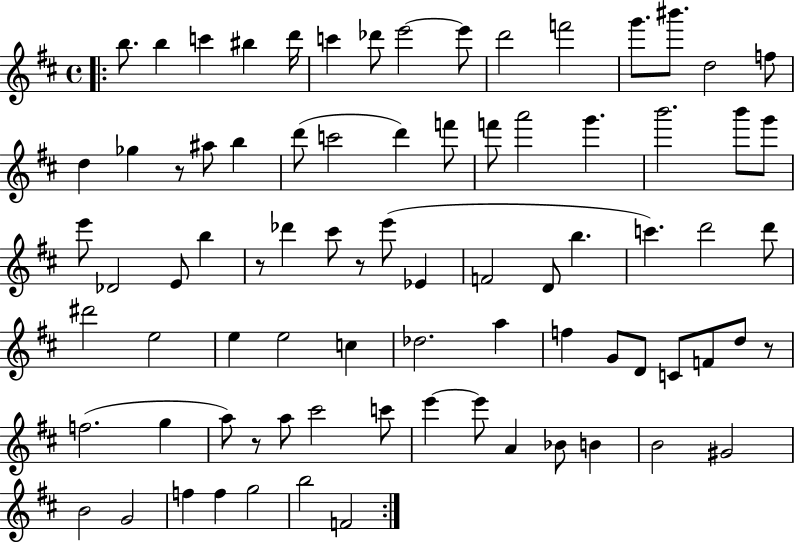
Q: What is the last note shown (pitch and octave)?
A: F4